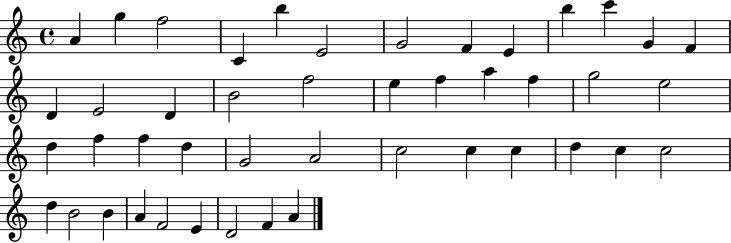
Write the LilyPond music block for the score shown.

{
  \clef treble
  \time 4/4
  \defaultTimeSignature
  \key c \major
  a'4 g''4 f''2 | c'4 b''4 e'2 | g'2 f'4 e'4 | b''4 c'''4 g'4 f'4 | \break d'4 e'2 d'4 | b'2 f''2 | e''4 f''4 a''4 f''4 | g''2 e''2 | \break d''4 f''4 f''4 d''4 | g'2 a'2 | c''2 c''4 c''4 | d''4 c''4 c''2 | \break d''4 b'2 b'4 | a'4 f'2 e'4 | d'2 f'4 a'4 | \bar "|."
}